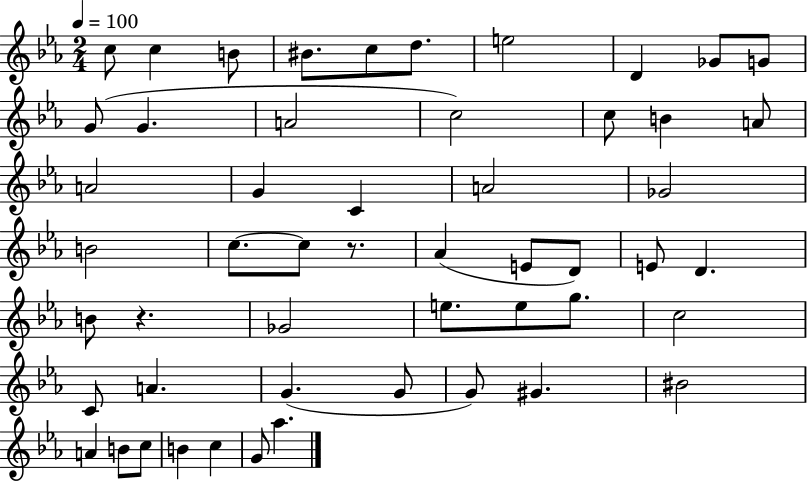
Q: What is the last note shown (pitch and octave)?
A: Ab5